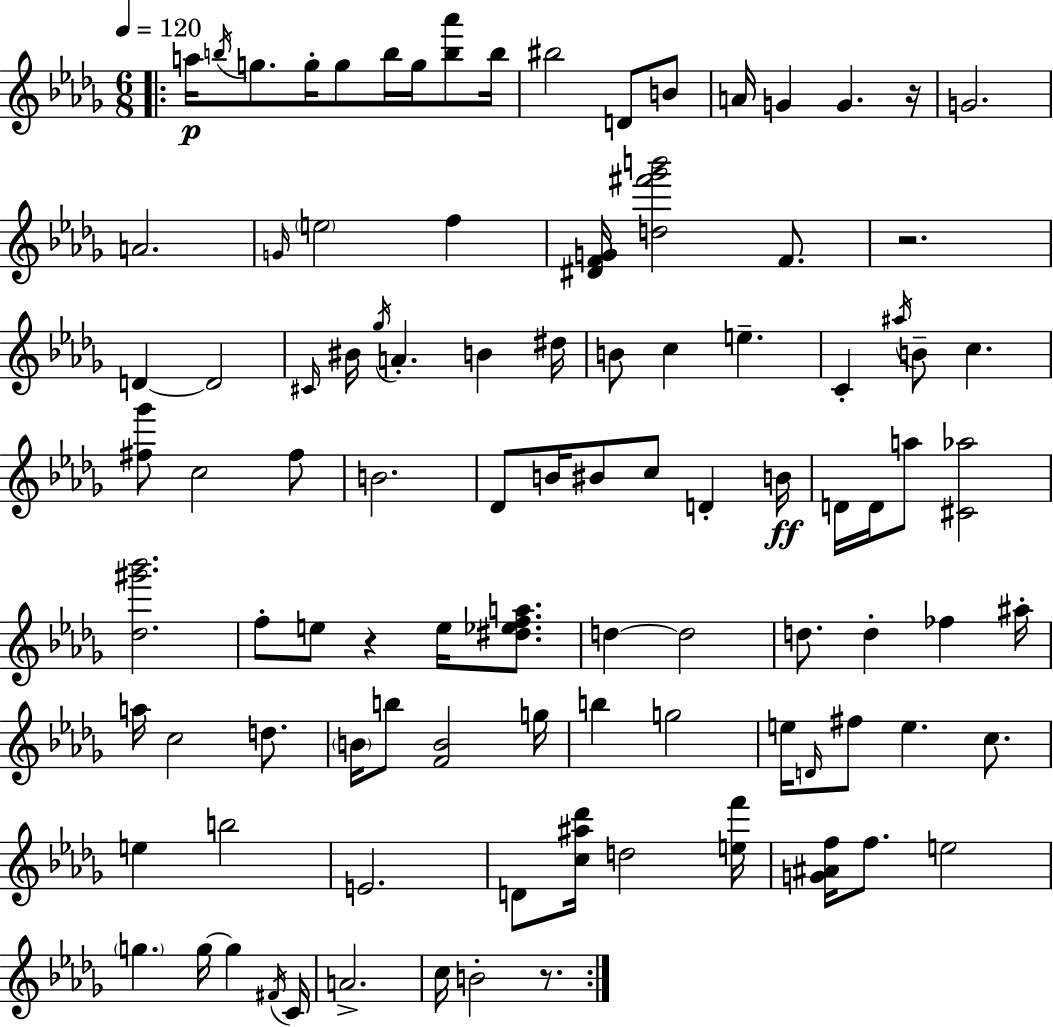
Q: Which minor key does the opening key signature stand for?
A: Bb minor